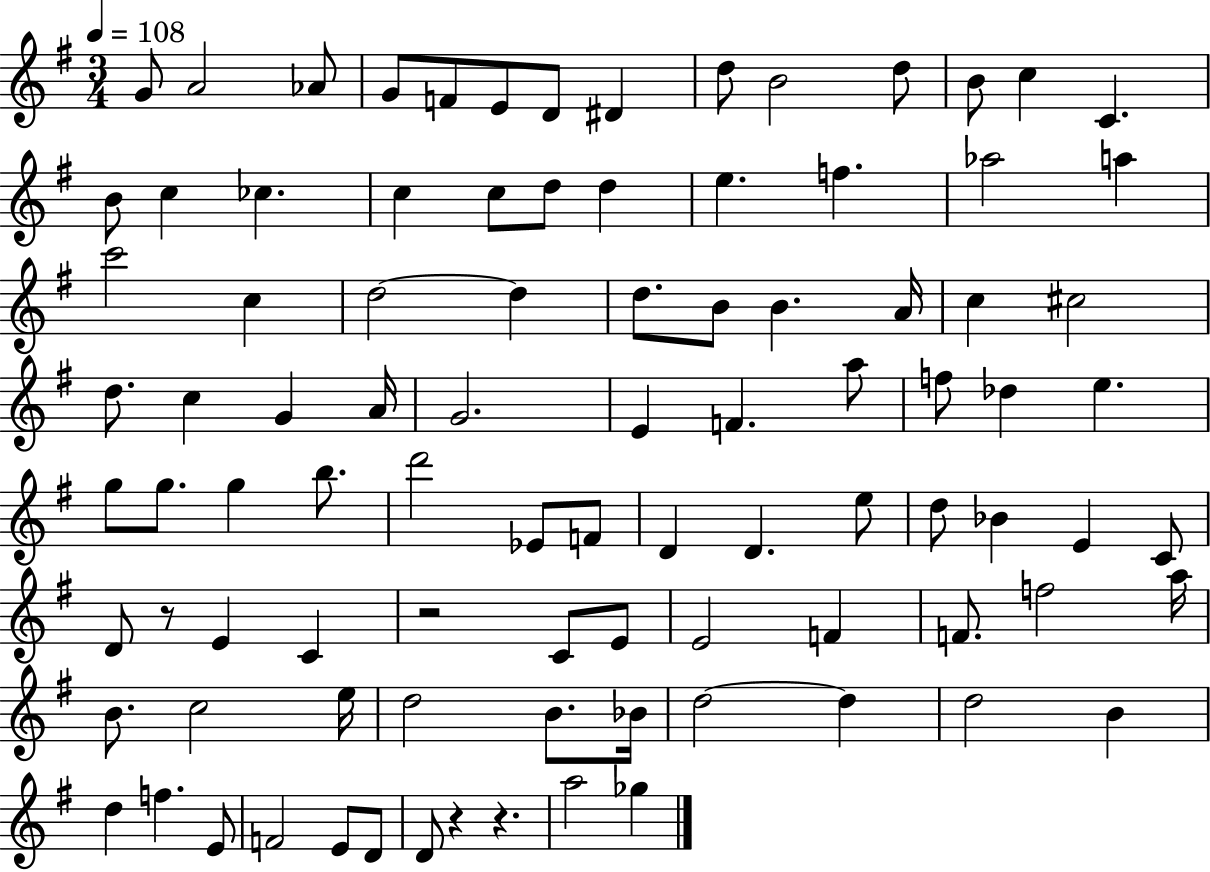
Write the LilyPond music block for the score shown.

{
  \clef treble
  \numericTimeSignature
  \time 3/4
  \key g \major
  \tempo 4 = 108
  g'8 a'2 aes'8 | g'8 f'8 e'8 d'8 dis'4 | d''8 b'2 d''8 | b'8 c''4 c'4. | \break b'8 c''4 ces''4. | c''4 c''8 d''8 d''4 | e''4. f''4. | aes''2 a''4 | \break c'''2 c''4 | d''2~ d''4 | d''8. b'8 b'4. a'16 | c''4 cis''2 | \break d''8. c''4 g'4 a'16 | g'2. | e'4 f'4. a''8 | f''8 des''4 e''4. | \break g''8 g''8. g''4 b''8. | d'''2 ees'8 f'8 | d'4 d'4. e''8 | d''8 bes'4 e'4 c'8 | \break d'8 r8 e'4 c'4 | r2 c'8 e'8 | e'2 f'4 | f'8. f''2 a''16 | \break b'8. c''2 e''16 | d''2 b'8. bes'16 | d''2~ d''4 | d''2 b'4 | \break d''4 f''4. e'8 | f'2 e'8 d'8 | d'8 r4 r4. | a''2 ges''4 | \break \bar "|."
}